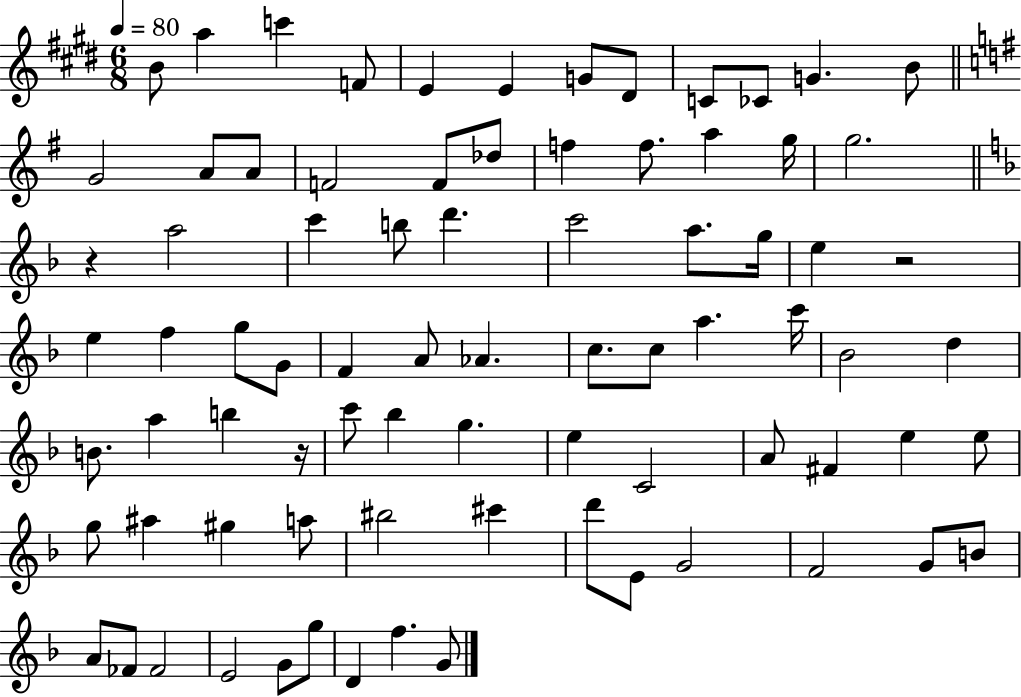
X:1
T:
M:6/8
L:1/8
Q:1/4=80
K:E
B a2 =c'2 =F | E2 E2 =G D | =C _C =G3 B ||
K:G
G4 A A | =F4 =F _d | =f2 =f3/2 a2 g/2 | g6 ||
K:F
z2 a4 | c'2 =b d'3 | c'4 a3/2 g/2 | e2 z4 |
e2 f2 g G | F2 A _A3 | c3/2 c a3 c'/2 | B4 d2 |
=B3/2 a2 =b2 z/2 | c' b2 g3 | e2 C4 | A ^F2 e2 e |
g ^a2 ^g2 =a | ^b4 ^c'2 | d' E G4 | F4 G =B |
A _F _F4 | E4 G g | D2 f3 G |]